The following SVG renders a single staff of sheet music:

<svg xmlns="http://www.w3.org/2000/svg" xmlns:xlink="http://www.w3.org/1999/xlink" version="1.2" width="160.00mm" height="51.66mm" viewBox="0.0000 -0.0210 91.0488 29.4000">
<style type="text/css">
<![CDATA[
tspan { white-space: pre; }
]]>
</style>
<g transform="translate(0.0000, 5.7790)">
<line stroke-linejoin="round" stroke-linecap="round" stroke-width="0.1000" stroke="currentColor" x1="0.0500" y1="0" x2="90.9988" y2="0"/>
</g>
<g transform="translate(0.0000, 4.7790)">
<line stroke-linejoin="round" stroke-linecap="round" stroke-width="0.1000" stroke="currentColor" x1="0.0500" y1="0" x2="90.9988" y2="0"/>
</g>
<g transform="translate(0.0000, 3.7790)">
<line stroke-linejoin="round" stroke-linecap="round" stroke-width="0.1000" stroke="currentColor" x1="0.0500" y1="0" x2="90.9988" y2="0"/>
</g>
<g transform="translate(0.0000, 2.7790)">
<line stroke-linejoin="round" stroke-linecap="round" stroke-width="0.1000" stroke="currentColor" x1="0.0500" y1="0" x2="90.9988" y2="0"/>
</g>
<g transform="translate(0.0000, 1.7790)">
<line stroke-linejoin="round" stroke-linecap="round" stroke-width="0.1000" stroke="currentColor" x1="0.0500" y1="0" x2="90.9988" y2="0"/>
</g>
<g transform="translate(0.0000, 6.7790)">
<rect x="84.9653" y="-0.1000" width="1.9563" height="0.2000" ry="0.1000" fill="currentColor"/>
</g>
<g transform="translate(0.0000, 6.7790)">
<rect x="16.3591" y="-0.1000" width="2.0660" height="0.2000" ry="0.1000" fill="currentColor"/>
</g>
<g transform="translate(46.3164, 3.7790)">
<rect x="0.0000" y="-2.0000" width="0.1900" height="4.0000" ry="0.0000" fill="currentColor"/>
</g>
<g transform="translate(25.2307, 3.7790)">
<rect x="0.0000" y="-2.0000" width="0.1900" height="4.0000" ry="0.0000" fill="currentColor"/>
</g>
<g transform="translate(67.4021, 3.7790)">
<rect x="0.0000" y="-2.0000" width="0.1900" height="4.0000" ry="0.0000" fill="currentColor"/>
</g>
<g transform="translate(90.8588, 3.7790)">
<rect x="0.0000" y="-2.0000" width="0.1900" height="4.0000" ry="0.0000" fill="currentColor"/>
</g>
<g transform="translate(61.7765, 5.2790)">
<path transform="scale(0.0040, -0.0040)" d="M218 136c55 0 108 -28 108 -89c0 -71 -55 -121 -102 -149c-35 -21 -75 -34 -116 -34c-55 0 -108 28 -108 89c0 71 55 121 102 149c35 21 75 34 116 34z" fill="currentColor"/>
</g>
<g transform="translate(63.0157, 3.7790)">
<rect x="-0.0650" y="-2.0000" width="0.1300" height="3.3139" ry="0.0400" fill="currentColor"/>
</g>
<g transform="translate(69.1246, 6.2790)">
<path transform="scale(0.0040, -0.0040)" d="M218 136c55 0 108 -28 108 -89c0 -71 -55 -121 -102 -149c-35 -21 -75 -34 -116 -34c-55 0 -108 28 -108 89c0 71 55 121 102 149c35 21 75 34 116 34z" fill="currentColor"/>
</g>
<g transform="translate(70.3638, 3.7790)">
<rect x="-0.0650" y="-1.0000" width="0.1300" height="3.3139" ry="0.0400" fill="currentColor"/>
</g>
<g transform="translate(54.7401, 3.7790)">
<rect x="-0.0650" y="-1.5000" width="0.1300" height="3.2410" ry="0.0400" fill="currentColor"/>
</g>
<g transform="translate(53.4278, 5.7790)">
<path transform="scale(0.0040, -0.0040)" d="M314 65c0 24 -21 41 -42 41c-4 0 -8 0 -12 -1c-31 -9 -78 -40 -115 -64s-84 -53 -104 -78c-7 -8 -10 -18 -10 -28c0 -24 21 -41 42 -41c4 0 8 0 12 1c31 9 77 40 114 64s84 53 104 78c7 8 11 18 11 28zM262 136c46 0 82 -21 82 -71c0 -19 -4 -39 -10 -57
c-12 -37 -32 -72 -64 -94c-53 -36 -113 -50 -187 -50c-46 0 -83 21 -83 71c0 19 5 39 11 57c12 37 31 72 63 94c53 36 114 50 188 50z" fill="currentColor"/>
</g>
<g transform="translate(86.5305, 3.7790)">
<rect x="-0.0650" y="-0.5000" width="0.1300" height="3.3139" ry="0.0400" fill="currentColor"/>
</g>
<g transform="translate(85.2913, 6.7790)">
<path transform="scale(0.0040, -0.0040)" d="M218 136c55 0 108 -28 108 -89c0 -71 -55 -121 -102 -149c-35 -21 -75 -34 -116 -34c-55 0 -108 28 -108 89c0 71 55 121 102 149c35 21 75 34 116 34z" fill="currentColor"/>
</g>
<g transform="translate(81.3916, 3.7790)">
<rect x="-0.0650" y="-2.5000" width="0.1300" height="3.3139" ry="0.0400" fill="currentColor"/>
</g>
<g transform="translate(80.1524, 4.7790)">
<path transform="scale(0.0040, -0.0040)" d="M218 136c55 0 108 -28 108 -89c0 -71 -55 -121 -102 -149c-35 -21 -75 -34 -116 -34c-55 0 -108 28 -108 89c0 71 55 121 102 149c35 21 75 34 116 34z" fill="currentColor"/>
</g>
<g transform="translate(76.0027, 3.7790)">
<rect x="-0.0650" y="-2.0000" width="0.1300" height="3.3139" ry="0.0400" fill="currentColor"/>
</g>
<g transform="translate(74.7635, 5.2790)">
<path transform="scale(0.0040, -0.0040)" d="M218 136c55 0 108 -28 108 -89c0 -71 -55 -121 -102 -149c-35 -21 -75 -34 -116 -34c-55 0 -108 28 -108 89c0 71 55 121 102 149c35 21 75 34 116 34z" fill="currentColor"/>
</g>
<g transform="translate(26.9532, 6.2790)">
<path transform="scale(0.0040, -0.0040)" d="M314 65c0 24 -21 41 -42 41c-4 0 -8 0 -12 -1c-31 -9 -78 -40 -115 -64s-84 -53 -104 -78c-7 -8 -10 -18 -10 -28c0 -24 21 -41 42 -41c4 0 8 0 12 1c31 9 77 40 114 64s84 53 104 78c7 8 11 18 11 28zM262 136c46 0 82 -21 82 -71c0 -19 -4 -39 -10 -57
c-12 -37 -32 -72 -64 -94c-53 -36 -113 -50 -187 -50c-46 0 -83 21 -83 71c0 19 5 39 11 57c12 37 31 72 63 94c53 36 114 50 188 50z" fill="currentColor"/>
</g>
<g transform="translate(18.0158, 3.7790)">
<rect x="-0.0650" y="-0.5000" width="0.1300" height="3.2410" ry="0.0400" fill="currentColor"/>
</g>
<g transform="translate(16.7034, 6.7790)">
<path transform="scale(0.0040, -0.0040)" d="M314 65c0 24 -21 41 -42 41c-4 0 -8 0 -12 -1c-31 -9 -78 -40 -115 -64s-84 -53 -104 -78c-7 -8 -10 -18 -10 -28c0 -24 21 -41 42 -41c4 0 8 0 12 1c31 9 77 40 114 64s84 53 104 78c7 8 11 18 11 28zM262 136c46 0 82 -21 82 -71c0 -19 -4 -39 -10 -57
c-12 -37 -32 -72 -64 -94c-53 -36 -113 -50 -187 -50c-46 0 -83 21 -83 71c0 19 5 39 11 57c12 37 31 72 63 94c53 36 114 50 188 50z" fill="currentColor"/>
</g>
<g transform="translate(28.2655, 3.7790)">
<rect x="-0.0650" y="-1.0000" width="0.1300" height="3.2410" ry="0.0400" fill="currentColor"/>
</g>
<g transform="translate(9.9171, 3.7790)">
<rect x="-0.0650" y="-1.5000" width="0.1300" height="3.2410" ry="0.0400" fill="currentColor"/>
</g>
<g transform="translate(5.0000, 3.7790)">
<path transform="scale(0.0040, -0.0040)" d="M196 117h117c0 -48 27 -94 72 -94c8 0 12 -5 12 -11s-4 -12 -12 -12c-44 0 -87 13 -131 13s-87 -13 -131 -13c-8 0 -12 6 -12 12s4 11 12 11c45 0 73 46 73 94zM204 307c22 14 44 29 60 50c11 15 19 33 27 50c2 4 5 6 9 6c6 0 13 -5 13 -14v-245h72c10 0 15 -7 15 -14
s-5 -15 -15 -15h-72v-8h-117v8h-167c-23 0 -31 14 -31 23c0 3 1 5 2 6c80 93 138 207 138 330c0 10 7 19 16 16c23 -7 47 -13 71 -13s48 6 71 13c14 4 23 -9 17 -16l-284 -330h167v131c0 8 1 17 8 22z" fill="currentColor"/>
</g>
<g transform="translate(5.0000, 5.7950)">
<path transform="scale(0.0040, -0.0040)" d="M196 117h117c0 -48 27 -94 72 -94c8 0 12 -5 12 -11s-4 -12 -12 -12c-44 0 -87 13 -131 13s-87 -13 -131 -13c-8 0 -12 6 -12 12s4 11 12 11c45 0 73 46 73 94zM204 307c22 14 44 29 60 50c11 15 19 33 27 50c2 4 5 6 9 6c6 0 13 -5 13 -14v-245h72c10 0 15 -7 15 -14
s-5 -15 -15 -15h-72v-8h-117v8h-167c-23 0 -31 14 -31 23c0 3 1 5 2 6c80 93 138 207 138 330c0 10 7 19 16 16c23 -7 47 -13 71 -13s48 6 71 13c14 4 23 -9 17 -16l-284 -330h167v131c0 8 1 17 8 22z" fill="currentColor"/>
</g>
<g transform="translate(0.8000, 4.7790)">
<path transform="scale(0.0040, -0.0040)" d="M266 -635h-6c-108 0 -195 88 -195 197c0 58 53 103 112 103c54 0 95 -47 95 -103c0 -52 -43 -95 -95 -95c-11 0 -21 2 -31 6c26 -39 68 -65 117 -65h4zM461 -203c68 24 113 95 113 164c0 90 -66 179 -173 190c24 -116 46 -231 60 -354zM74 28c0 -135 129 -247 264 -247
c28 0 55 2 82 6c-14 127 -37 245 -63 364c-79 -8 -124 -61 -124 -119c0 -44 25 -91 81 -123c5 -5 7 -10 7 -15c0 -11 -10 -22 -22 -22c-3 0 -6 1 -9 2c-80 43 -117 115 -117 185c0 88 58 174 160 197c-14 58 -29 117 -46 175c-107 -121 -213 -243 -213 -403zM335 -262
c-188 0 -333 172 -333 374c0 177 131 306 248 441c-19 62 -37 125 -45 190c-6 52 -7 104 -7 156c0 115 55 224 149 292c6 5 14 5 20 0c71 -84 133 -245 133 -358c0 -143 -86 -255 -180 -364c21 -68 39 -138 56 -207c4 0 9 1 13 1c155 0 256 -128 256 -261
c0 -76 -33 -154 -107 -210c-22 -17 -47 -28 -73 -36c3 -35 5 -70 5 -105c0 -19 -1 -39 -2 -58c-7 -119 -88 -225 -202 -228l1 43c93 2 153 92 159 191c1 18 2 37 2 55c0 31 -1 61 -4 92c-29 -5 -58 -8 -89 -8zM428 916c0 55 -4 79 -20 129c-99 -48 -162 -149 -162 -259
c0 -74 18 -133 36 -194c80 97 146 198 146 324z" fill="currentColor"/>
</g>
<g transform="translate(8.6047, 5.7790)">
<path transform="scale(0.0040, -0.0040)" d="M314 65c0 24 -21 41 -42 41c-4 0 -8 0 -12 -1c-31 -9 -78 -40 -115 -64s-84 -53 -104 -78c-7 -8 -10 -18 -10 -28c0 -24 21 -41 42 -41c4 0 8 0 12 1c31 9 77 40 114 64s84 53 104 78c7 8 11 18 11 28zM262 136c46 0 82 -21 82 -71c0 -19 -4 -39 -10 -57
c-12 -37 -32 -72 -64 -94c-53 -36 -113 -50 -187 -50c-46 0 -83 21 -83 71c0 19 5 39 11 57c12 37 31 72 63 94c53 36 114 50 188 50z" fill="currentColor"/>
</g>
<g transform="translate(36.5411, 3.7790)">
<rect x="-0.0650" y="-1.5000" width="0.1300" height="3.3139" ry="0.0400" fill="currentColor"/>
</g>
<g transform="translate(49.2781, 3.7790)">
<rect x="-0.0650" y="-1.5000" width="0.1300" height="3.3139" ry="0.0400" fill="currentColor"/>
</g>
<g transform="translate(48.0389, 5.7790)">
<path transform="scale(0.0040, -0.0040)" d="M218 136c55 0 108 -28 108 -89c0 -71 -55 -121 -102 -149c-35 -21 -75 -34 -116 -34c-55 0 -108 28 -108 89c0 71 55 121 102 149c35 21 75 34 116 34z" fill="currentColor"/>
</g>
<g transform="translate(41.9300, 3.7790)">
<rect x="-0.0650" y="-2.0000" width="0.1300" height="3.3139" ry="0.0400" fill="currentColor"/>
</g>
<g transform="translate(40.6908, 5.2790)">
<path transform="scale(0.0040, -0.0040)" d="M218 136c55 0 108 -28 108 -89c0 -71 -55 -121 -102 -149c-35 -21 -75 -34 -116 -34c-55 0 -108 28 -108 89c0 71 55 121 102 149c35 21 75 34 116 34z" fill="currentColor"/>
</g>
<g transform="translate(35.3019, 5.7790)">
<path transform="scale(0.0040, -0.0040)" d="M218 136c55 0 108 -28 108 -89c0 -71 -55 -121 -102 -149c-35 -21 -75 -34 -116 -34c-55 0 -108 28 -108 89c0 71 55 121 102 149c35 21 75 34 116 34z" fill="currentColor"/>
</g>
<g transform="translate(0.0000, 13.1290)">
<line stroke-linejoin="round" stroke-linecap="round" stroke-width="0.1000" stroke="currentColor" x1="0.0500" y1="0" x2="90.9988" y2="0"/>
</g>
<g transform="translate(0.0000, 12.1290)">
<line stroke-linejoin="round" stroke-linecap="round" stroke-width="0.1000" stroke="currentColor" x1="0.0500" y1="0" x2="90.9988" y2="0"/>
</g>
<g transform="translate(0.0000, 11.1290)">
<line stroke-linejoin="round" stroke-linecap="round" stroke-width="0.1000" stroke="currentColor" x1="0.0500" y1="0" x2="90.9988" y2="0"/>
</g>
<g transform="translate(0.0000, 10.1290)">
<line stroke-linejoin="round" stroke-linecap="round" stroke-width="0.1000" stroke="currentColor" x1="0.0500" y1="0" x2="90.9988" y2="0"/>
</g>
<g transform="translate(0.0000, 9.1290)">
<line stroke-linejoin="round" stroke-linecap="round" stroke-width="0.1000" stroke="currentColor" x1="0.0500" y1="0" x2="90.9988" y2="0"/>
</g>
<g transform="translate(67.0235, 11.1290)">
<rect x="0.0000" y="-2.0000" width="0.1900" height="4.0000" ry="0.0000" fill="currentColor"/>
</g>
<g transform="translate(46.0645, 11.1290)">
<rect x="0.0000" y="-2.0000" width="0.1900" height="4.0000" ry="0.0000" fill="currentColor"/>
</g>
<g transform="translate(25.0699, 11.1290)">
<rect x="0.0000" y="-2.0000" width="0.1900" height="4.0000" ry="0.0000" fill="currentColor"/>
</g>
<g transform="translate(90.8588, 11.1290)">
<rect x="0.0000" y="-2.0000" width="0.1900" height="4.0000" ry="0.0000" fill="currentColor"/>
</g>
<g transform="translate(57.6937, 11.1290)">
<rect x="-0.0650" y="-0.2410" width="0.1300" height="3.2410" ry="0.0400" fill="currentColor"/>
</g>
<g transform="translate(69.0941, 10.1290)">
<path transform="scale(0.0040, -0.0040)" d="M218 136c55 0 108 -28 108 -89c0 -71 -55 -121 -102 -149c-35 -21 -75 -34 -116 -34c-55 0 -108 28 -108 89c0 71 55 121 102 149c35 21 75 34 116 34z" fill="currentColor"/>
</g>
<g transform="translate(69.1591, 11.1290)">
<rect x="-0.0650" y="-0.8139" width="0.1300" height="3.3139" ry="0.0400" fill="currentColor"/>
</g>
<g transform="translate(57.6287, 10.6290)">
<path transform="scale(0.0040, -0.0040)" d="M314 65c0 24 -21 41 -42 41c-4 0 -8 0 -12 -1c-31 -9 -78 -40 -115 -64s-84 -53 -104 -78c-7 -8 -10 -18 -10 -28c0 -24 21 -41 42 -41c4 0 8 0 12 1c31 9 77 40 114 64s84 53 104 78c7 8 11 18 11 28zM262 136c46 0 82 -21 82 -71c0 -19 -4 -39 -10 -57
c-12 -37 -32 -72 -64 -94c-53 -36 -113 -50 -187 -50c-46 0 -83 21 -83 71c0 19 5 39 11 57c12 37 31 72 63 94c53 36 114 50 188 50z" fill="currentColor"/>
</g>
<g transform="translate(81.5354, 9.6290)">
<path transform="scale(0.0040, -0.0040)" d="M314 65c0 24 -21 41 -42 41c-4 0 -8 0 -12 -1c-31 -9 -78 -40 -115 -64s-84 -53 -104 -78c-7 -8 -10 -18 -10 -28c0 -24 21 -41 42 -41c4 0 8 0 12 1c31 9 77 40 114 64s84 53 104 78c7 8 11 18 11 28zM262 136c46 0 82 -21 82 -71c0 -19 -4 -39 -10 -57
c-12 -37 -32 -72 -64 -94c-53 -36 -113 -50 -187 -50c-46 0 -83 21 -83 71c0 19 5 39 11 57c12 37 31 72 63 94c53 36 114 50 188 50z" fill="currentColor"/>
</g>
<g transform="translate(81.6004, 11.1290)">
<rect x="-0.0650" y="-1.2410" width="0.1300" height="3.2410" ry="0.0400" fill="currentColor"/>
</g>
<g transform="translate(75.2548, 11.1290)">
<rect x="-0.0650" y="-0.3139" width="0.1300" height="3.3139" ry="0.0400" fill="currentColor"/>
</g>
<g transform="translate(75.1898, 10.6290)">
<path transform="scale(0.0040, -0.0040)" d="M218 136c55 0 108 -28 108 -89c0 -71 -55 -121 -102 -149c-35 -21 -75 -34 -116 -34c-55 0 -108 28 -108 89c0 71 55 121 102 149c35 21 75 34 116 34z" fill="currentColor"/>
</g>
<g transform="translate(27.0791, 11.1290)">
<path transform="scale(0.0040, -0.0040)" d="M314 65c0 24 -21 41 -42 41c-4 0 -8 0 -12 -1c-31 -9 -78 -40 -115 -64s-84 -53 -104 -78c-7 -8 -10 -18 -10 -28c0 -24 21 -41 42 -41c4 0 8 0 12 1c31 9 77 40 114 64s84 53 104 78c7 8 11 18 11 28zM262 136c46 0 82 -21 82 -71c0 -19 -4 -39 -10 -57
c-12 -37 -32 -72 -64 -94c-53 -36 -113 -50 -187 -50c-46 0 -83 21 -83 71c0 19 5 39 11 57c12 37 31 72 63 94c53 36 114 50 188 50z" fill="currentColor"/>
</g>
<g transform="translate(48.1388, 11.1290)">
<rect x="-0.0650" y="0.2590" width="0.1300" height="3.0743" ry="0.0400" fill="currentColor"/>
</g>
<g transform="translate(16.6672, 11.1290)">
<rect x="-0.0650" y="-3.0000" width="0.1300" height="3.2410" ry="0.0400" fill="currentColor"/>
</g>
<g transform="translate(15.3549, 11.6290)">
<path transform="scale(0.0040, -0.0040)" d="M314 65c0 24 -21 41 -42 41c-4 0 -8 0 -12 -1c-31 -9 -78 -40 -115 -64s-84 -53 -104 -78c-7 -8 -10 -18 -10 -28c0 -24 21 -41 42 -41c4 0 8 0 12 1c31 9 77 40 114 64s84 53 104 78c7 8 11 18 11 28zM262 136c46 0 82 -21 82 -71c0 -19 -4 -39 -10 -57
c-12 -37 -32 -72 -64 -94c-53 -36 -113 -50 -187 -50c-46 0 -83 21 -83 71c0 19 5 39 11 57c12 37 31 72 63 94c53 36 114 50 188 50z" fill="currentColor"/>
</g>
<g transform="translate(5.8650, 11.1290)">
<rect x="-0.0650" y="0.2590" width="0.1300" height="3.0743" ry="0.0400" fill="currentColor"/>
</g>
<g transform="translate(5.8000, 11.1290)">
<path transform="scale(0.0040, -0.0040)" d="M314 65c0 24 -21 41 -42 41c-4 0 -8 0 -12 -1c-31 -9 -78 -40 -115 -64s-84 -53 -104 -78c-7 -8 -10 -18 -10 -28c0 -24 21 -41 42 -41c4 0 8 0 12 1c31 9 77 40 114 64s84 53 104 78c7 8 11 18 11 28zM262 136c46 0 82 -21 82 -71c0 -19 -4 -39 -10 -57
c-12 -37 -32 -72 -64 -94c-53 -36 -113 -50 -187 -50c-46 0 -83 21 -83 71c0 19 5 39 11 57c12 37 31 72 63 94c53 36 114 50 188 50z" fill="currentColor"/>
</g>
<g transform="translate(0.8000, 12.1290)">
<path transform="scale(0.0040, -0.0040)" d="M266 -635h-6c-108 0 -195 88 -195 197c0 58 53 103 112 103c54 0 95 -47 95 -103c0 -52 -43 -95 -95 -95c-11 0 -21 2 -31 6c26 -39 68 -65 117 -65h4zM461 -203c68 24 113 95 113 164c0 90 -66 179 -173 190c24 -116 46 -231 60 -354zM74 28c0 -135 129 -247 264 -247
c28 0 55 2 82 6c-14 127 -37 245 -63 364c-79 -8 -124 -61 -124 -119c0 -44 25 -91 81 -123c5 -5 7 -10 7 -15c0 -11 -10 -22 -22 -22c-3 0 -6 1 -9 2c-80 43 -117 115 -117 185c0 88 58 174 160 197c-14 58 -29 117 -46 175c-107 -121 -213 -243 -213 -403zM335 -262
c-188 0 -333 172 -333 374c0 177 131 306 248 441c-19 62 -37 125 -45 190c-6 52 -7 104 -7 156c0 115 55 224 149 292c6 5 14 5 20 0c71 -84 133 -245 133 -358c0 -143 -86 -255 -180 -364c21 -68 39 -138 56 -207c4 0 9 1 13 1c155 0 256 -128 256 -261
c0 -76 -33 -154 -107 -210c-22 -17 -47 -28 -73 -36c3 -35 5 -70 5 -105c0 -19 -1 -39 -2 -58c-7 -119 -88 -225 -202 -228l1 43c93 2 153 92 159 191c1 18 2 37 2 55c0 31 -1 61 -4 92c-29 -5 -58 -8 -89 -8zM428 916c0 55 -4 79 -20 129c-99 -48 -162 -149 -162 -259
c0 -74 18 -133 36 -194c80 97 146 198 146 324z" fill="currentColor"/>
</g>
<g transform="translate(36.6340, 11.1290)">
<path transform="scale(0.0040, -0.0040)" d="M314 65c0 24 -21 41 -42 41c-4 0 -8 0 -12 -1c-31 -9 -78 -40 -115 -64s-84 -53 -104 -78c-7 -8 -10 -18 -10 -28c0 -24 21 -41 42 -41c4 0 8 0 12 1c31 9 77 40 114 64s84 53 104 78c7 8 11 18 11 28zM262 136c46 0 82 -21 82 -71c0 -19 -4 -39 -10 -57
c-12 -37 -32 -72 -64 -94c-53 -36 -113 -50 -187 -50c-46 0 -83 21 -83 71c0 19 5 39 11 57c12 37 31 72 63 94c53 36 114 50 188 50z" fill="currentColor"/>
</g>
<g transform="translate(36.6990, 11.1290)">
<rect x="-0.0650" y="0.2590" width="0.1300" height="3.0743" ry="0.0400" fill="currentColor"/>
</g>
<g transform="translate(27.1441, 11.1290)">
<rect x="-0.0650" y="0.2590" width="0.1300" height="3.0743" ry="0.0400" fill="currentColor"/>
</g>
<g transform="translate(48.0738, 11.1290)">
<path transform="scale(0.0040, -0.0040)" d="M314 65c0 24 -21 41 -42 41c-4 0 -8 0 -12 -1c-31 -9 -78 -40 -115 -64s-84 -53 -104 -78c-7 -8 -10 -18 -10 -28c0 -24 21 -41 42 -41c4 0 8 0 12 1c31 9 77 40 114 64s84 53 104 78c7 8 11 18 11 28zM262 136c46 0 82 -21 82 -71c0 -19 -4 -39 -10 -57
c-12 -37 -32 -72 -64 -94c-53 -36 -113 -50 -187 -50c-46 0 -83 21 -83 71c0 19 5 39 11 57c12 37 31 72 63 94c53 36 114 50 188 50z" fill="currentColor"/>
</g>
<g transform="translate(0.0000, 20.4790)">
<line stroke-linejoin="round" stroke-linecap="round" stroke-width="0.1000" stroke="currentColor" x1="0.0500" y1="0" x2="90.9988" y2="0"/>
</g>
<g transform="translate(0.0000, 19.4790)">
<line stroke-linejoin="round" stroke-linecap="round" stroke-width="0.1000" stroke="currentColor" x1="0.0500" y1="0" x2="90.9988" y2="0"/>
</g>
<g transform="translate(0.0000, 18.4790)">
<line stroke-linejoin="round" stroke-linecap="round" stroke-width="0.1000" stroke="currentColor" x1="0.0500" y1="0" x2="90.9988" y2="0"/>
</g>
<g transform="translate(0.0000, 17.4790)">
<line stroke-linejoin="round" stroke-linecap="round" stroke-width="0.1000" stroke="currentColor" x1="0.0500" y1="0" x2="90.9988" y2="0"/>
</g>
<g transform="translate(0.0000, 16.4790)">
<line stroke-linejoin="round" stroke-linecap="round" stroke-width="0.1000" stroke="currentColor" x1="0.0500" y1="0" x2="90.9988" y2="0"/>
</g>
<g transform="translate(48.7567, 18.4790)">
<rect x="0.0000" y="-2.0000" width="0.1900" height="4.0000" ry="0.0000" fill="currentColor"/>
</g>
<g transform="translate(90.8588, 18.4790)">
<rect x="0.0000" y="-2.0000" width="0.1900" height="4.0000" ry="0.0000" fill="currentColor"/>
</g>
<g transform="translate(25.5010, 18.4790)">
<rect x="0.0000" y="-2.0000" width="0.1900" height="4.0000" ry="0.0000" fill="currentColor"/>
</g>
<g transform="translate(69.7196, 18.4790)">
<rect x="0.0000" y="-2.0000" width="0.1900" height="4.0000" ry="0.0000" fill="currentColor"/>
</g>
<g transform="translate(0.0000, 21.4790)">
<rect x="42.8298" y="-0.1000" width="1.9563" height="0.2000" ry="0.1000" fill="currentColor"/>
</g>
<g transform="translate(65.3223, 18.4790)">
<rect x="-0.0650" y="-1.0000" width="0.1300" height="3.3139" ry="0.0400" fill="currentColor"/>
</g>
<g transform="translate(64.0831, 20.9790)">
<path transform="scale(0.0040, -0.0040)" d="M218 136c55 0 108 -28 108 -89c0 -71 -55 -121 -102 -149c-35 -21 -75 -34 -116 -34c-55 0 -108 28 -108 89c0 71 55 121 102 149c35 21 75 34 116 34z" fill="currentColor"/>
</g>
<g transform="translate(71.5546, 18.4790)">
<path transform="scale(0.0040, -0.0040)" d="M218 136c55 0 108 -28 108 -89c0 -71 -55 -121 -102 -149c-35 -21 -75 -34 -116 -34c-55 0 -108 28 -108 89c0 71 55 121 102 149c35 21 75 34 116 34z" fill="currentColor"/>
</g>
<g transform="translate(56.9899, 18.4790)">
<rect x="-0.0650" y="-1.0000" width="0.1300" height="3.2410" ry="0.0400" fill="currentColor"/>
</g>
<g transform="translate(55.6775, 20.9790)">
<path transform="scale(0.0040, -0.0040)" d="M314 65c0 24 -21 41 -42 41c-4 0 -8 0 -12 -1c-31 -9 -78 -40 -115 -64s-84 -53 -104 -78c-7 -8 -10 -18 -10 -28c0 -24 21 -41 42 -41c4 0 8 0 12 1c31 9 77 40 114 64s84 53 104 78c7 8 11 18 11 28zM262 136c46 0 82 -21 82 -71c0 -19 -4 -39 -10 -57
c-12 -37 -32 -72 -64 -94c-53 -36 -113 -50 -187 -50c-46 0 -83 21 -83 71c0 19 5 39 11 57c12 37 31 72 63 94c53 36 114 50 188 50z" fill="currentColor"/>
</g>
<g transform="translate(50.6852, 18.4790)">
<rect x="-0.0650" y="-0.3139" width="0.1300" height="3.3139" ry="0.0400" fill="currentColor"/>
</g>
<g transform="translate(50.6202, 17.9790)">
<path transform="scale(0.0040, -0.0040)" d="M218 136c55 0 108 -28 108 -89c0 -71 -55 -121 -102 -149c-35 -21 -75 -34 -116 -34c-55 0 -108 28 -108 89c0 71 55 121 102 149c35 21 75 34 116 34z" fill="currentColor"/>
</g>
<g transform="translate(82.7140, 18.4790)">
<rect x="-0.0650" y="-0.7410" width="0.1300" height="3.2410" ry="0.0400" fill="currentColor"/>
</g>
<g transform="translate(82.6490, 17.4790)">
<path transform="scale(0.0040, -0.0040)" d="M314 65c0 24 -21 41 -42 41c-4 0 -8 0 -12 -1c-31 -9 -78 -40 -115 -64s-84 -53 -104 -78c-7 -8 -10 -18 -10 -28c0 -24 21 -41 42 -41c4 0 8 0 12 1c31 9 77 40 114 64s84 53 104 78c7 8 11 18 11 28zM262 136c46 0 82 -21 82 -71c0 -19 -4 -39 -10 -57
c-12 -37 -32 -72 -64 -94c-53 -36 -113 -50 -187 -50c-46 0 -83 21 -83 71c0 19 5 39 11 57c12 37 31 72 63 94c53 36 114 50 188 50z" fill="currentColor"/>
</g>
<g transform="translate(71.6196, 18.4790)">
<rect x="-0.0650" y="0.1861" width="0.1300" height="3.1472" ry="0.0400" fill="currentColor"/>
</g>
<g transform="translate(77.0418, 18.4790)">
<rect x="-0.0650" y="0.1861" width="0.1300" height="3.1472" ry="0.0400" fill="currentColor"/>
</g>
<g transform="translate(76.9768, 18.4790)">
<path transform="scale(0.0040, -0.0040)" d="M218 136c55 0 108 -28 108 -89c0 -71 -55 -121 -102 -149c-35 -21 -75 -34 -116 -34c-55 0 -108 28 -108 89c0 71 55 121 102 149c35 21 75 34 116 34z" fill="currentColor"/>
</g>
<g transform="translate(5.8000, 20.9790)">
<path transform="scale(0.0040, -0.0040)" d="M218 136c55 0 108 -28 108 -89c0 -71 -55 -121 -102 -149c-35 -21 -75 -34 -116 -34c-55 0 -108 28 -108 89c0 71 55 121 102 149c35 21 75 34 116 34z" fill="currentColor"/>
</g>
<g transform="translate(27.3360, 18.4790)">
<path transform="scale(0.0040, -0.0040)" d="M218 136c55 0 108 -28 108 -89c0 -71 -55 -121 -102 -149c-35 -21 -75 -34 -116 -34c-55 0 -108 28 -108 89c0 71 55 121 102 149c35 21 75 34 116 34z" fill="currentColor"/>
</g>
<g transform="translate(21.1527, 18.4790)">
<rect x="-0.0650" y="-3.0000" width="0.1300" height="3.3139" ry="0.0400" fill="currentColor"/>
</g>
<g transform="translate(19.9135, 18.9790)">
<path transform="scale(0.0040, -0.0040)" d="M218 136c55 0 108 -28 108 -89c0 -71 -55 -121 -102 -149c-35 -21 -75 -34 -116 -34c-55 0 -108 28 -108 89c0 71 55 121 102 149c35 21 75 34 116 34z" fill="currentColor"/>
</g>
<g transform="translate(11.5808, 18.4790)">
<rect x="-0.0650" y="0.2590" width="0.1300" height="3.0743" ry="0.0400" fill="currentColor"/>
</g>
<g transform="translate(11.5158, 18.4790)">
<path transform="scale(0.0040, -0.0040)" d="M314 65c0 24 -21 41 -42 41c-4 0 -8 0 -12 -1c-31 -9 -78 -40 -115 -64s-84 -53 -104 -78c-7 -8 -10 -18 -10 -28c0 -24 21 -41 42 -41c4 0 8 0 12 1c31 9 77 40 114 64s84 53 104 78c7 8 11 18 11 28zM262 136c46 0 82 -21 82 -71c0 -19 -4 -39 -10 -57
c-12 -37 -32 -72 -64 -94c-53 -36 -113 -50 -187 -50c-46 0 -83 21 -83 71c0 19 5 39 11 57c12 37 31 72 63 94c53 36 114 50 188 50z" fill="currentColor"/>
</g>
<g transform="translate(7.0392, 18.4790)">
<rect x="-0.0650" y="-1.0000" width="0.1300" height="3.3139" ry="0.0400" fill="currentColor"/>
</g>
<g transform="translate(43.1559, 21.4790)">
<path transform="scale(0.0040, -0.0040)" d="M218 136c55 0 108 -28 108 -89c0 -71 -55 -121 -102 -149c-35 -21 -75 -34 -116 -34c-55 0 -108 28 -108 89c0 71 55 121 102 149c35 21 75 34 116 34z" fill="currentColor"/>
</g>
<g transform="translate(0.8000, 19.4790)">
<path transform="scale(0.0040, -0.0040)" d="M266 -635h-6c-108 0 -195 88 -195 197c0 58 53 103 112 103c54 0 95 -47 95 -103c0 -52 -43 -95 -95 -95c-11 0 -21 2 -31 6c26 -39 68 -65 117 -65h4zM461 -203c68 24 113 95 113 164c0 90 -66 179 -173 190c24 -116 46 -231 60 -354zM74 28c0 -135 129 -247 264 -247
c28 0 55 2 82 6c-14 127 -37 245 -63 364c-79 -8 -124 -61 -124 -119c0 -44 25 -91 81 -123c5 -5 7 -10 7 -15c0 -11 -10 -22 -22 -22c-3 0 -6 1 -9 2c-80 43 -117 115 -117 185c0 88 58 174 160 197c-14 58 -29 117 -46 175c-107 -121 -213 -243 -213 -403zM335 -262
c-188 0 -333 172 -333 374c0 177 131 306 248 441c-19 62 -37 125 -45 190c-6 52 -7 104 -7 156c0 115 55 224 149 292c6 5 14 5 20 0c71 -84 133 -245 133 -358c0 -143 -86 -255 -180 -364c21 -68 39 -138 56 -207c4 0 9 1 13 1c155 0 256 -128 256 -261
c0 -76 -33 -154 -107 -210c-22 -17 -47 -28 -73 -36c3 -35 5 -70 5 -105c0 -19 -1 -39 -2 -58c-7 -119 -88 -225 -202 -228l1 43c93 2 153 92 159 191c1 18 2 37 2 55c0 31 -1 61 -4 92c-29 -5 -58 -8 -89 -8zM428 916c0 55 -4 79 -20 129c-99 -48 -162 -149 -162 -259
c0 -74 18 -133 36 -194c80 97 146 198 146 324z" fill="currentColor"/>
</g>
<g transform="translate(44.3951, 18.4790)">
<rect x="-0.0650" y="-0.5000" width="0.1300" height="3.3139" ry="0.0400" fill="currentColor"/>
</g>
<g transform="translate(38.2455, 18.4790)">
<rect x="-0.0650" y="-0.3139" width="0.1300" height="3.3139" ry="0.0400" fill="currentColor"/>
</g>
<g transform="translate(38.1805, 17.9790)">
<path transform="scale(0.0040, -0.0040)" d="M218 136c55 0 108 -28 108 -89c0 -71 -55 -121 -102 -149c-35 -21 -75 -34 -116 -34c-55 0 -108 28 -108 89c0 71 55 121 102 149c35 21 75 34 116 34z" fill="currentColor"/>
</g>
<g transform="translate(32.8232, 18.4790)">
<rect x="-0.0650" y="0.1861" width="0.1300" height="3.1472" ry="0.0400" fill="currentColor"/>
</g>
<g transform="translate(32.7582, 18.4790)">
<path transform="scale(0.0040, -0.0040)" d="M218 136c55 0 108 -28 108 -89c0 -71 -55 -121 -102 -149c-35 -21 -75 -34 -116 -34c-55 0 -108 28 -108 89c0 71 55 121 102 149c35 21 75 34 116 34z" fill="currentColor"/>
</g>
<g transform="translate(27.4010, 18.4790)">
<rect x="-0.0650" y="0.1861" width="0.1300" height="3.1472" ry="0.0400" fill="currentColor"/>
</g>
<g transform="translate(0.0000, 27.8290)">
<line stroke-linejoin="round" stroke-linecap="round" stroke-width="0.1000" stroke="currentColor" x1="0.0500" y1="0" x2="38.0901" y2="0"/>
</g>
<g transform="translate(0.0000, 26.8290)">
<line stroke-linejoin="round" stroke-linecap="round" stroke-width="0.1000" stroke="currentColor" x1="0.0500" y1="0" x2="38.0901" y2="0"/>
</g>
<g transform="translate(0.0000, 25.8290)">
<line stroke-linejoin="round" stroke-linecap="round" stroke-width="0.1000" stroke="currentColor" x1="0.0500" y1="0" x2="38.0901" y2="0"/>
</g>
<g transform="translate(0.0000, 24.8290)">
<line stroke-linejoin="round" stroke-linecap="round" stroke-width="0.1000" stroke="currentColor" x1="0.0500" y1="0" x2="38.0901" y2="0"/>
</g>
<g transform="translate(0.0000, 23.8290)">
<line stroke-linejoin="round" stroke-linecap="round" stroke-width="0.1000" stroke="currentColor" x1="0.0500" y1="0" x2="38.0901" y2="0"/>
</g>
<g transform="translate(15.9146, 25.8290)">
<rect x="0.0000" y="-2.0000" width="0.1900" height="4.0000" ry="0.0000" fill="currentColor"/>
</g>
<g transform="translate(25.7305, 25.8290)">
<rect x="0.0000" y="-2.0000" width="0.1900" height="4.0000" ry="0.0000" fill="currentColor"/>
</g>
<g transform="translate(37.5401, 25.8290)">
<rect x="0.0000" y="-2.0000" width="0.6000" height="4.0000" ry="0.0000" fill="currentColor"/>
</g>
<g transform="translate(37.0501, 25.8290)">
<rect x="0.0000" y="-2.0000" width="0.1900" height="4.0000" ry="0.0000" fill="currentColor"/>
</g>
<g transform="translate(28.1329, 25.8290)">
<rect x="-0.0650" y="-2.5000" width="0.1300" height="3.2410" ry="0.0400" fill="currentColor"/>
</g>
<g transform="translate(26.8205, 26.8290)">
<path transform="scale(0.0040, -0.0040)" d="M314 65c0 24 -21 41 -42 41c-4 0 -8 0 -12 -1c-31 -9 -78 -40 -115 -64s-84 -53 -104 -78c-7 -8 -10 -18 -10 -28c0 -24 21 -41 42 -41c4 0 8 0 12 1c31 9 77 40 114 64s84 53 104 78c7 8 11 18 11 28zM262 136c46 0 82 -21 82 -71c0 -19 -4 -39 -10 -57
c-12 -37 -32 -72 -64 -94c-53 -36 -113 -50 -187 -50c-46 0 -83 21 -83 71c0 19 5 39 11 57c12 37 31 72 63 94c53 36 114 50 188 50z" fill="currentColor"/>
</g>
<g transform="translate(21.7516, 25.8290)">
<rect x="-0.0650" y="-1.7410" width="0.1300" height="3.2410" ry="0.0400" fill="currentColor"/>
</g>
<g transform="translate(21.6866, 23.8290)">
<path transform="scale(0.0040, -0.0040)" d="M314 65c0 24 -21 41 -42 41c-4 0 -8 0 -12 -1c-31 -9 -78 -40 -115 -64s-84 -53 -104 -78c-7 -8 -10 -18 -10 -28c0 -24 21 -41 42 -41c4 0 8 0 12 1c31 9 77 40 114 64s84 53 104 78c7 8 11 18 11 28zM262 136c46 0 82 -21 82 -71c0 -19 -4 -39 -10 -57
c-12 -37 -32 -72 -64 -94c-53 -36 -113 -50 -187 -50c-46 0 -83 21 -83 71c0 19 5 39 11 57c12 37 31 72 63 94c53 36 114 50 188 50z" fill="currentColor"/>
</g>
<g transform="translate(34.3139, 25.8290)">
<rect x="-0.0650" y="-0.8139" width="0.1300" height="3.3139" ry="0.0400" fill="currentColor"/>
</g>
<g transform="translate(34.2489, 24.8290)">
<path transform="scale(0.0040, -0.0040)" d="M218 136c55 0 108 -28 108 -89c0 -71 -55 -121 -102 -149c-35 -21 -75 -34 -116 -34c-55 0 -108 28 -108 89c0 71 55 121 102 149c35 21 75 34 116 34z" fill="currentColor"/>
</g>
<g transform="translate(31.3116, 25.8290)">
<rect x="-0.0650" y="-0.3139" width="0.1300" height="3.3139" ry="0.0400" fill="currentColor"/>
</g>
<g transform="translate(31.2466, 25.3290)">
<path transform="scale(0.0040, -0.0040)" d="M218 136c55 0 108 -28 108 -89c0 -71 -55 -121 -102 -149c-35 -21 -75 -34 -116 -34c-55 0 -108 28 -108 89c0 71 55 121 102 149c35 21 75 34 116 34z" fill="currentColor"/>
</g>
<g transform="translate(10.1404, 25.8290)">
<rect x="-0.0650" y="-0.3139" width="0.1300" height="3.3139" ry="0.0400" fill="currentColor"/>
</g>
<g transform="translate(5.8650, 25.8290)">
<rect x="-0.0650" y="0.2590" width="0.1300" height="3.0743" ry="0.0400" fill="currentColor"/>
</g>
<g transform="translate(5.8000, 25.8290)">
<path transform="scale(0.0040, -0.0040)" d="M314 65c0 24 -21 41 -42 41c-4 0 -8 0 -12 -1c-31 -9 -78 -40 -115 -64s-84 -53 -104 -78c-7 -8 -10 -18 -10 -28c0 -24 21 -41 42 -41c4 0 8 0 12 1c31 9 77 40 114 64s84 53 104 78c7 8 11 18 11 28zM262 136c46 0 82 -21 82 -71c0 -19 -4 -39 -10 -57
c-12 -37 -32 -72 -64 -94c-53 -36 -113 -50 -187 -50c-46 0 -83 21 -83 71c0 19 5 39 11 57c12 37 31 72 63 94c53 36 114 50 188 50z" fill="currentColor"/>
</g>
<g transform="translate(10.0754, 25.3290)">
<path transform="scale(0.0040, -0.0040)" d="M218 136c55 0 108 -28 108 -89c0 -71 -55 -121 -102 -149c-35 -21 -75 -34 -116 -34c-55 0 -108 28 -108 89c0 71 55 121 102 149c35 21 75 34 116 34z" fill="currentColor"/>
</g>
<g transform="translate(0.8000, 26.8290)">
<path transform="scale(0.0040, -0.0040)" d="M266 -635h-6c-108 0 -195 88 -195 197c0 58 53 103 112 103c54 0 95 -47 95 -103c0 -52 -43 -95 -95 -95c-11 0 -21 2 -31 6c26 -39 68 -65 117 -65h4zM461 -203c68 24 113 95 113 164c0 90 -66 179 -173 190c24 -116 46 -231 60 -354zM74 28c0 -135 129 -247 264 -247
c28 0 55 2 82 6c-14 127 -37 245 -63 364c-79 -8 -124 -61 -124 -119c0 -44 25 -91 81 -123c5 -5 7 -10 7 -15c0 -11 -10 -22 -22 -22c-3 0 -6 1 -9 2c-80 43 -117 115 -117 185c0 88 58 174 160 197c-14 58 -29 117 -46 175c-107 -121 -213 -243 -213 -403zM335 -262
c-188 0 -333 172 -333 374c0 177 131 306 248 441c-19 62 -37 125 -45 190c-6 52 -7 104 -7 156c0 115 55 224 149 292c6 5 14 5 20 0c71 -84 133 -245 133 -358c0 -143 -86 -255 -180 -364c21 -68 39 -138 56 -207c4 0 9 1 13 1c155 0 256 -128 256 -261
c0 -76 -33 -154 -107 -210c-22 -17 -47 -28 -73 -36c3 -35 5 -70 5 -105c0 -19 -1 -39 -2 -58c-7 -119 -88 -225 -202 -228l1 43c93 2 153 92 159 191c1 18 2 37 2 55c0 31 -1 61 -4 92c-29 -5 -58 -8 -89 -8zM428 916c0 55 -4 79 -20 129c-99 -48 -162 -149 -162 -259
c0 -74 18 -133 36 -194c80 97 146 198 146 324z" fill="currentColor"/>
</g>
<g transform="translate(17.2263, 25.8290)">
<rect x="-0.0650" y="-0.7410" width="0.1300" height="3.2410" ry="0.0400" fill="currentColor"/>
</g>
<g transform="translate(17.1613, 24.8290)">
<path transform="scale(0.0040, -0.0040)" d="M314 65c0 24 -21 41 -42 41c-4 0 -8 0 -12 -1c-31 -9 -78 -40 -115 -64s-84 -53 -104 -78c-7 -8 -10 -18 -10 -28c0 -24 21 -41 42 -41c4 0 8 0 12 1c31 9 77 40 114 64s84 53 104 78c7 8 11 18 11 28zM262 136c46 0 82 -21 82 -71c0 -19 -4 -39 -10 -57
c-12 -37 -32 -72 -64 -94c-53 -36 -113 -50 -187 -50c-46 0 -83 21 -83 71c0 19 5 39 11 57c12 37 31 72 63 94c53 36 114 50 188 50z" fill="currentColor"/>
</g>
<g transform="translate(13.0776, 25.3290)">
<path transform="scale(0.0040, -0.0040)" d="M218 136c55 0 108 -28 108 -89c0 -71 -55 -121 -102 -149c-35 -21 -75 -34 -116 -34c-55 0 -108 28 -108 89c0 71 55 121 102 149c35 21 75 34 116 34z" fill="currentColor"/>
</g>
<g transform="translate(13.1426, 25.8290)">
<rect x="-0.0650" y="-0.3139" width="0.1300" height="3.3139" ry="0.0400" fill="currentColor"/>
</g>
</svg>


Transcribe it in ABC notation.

X:1
T:
M:4/4
L:1/8
K:C
E4 C4 | D4 E2 F2 | E2 E4 F2 | D2 F2 G2 C2 |
B4 A4 | B4 B4 | B4 c4 | d2 c2 e4 |
D2 B4 A2 | B2 B2 c2 C2 | c2 D4 D2 | B2 B2 d4 |
B4 c2 c2 | d4 f4 | G4 c2 d2 |]